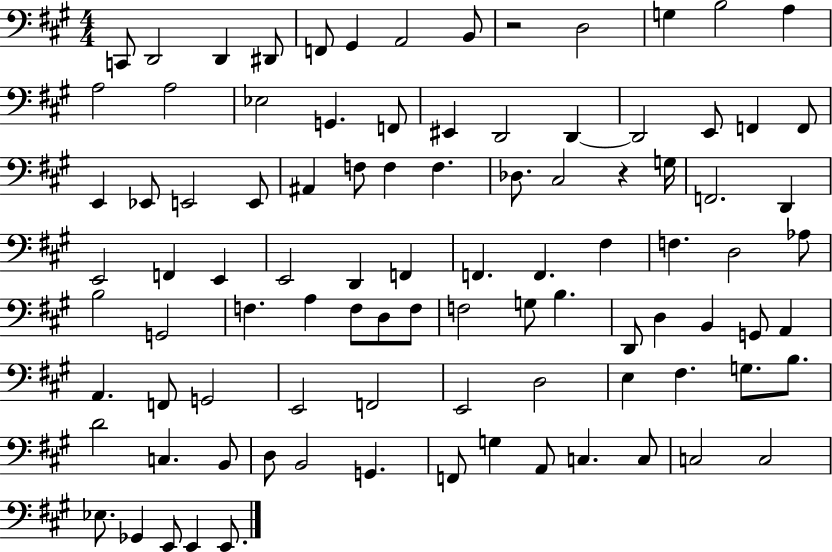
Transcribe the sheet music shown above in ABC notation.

X:1
T:
M:4/4
L:1/8
K:A clef=bass
=C,, D,,4 D,,2 ^D,, | =F,, G,,2 A,,4 B,, | z4 D,4 | =G,2 B,4 A,2 |
A,4 A,4 | _E,4 =G,,3 =F,, | ^E,,2 D,,4 D,,2- | D,,4 E,, =F,,2 =F,, |
E,,2 _E,, =E,,4 =E,, | ^A,,2 =F, =F,2 =F,3 | _D,3/2 C,4 z2 =G,/2 | =F,,6 D,,2 |
E,,4 =F,,2 E,,2 | E,,4 D,,2 =F,,2 | =F,,3 =F,,3 ^F,2 | =F,3 D,4 _A, |
B,4 =G,,4 | =F,3 A,2 =F, D, =F, | =F,4 =G, B,3 | D,, D,2 B,,2 =G,, A,,2 |
A,,3 =F,, =G,,4 | E,,4 =F,,4 | E,,4 D,4 | E,2 F,3 =G,3/2 B,3/2 |
D4 =C,3 B,, | D, B,,4 =G,,3 | =F,, =G,2 A,, =C,3 =C, | =C,4 =C,4 |
_E,3/2 _G,,2 =E,, =E,,2 =E,,3/2 |]